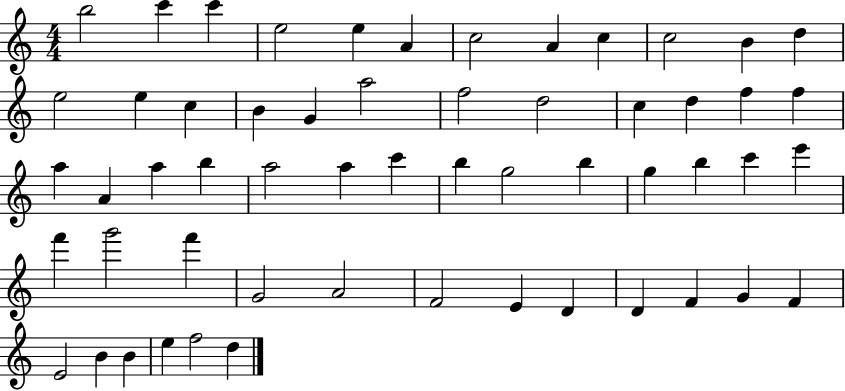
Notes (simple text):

B5/h C6/q C6/q E5/h E5/q A4/q C5/h A4/q C5/q C5/h B4/q D5/q E5/h E5/q C5/q B4/q G4/q A5/h F5/h D5/h C5/q D5/q F5/q F5/q A5/q A4/q A5/q B5/q A5/h A5/q C6/q B5/q G5/h B5/q G5/q B5/q C6/q E6/q F6/q G6/h F6/q G4/h A4/h F4/h E4/q D4/q D4/q F4/q G4/q F4/q E4/h B4/q B4/q E5/q F5/h D5/q